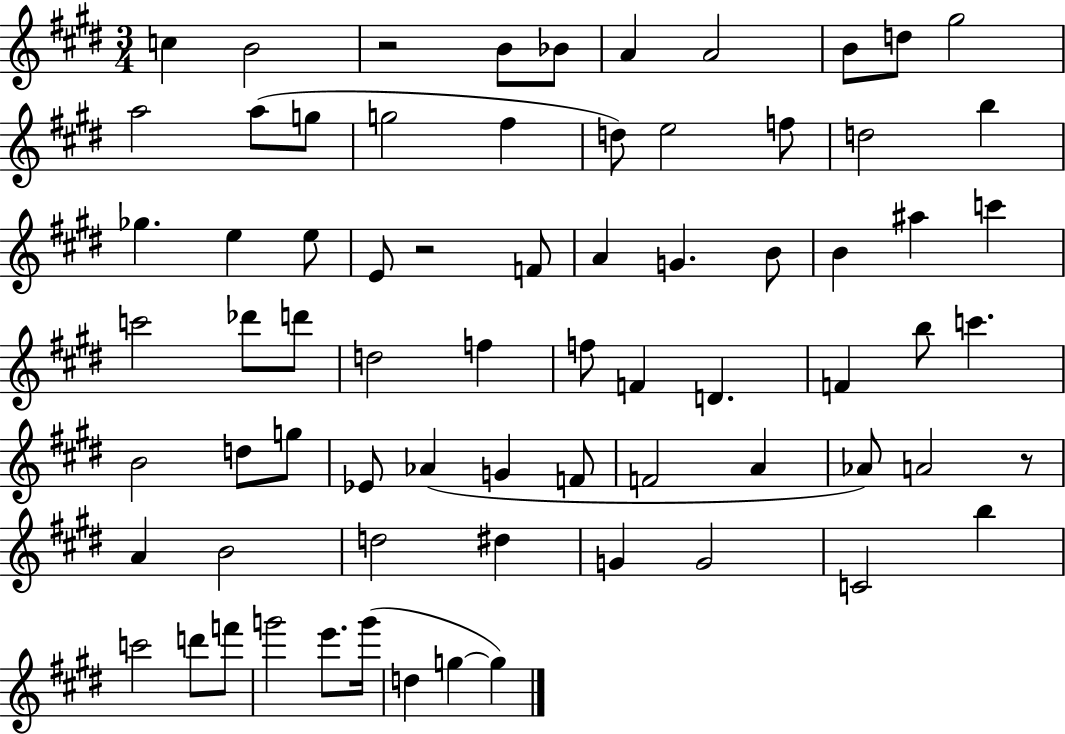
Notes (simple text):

C5/q B4/h R/h B4/e Bb4/e A4/q A4/h B4/e D5/e G#5/h A5/h A5/e G5/e G5/h F#5/q D5/e E5/h F5/e D5/h B5/q Gb5/q. E5/q E5/e E4/e R/h F4/e A4/q G4/q. B4/e B4/q A#5/q C6/q C6/h Db6/e D6/e D5/h F5/q F5/e F4/q D4/q. F4/q B5/e C6/q. B4/h D5/e G5/e Eb4/e Ab4/q G4/q F4/e F4/h A4/q Ab4/e A4/h R/e A4/q B4/h D5/h D#5/q G4/q G4/h C4/h B5/q C6/h D6/e F6/e G6/h E6/e. G6/s D5/q G5/q G5/q